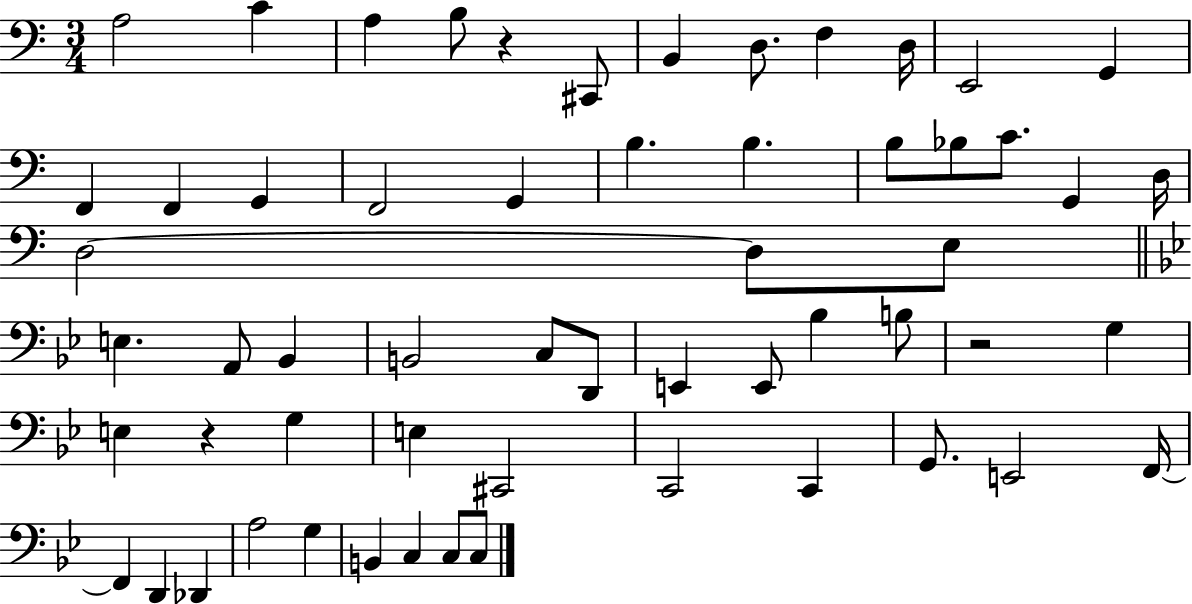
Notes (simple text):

A3/h C4/q A3/q B3/e R/q C#2/e B2/q D3/e. F3/q D3/s E2/h G2/q F2/q F2/q G2/q F2/h G2/q B3/q. B3/q. B3/e Bb3/e C4/e. G2/q D3/s D3/h D3/e E3/e E3/q. A2/e Bb2/q B2/h C3/e D2/e E2/q E2/e Bb3/q B3/e R/h G3/q E3/q R/q G3/q E3/q C#2/h C2/h C2/q G2/e. E2/h F2/s F2/q D2/q Db2/q A3/h G3/q B2/q C3/q C3/e C3/e